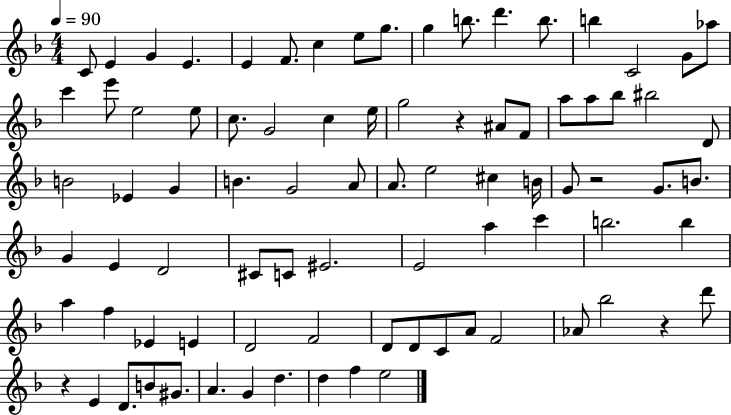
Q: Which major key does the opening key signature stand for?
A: F major